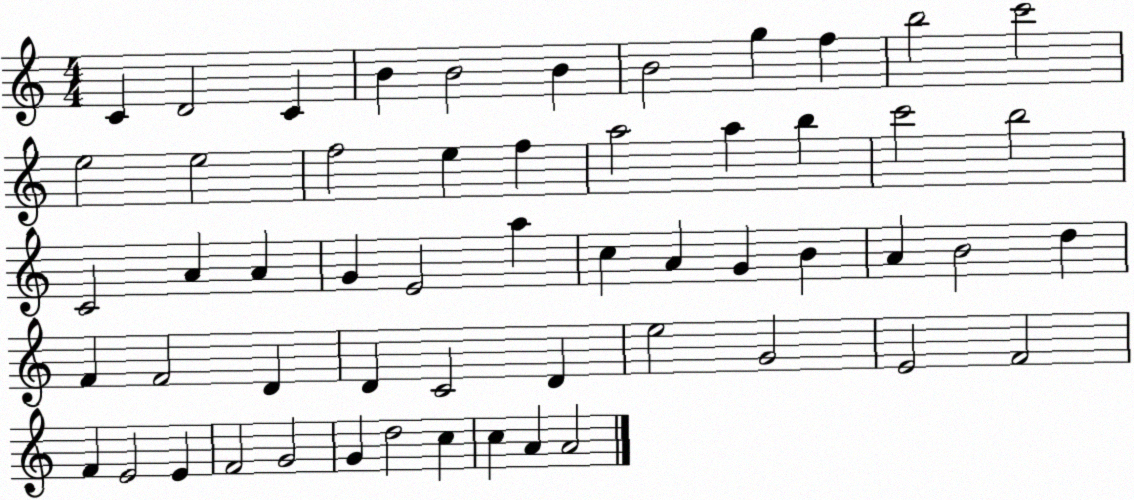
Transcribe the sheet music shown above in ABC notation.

X:1
T:
M:4/4
L:1/8
K:C
C2 D4 C2 | B2 B4 B2 | B4 g2 f2 | b4 c'4 |
e4 e4 | f4 e2 f2 | a4 a2 b2 | c'4 b4 |
C4 A2 A2 | G2 E4 a2 | c2 A2 G2 B2 | A2 B4 d2 |
F2 F4 D2 | D2 C4 D2 | e4 G4 | E4 F4 |
F2 E4 E2 | F4 G4 | G2 d4 c2 | c2 A2 A4 |]